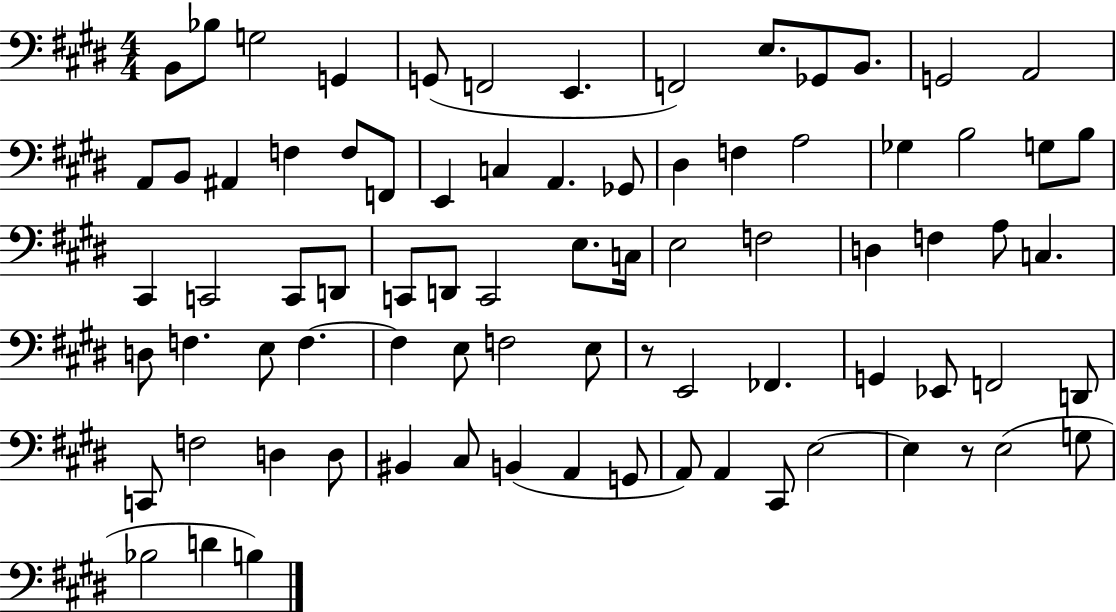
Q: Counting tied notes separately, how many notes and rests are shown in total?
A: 80